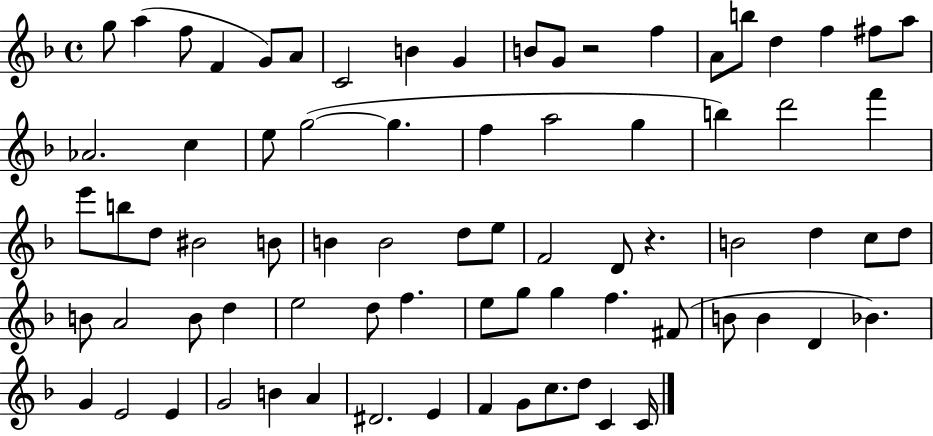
G5/e A5/q F5/e F4/q G4/e A4/e C4/h B4/q G4/q B4/e G4/e R/h F5/q A4/e B5/e D5/q F5/q F#5/e A5/e Ab4/h. C5/q E5/e G5/h G5/q. F5/q A5/h G5/q B5/q D6/h F6/q E6/e B5/e D5/e B#4/h B4/e B4/q B4/h D5/e E5/e F4/h D4/e R/q. B4/h D5/q C5/e D5/e B4/e A4/h B4/e D5/q E5/h D5/e F5/q. E5/e G5/e G5/q F5/q. F#4/e B4/e B4/q D4/q Bb4/q. G4/q E4/h E4/q G4/h B4/q A4/q D#4/h. E4/q F4/q G4/e C5/e. D5/e C4/q C4/s